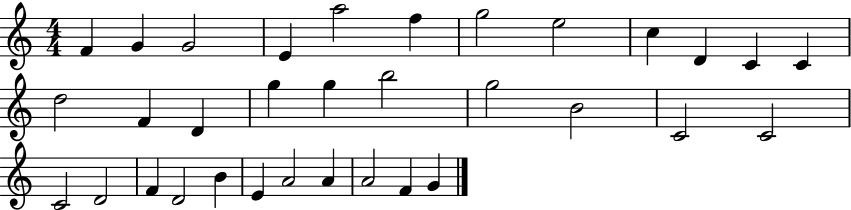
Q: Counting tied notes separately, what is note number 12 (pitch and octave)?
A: C4